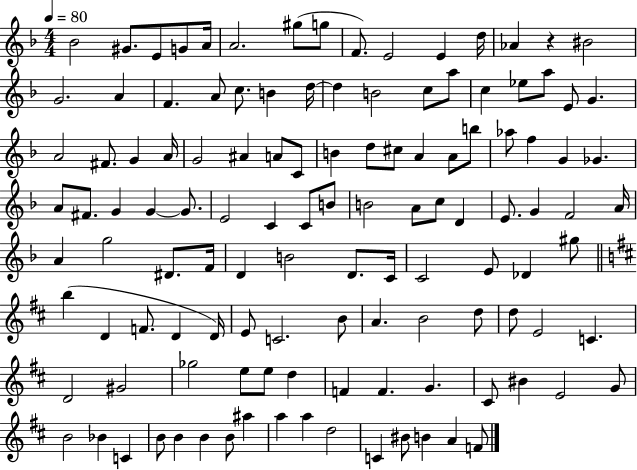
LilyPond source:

{
  \clef treble
  \numericTimeSignature
  \time 4/4
  \key f \major
  \tempo 4 = 80
  bes'2 gis'8. e'8 g'8 a'16 | a'2. gis''8( g''8 | f'8.) e'2 e'4 d''16 | aes'4 r4 bis'2 | \break g'2. a'4 | f'4. a'8 c''8. b'4 d''16~ | d''4 b'2 c''8 a''8 | c''4 ees''8 a''8 e'8 g'4. | \break a'2 fis'8. g'4 a'16 | g'2 ais'4 a'8 c'8 | b'4 d''8 cis''8 a'4 a'8 b''8 | aes''8 f''4 g'4 ges'4. | \break a'8 fis'8. g'4 g'4~ g'8. | e'2 c'4 c'8 b'8 | b'2 a'8 c''8 d'4 | e'8. g'4 f'2 a'16 | \break a'4 g''2 dis'8. f'16 | d'4 b'2 d'8. c'16 | c'2 e'8 des'4 gis''8 | \bar "||" \break \key d \major b''4( d'4 f'8. d'4 d'16) | e'8 c'2. b'8 | a'4. b'2 d''8 | d''8 e'2 c'4. | \break d'2 gis'2 | ges''2 e''8 e''8 d''4 | f'4 f'4. g'4. | cis'8 bis'4 e'2 g'8 | \break b'2 bes'4 c'4 | b'8 b'4 b'4 b'8 ais''4 | a''4 a''4 d''2 | c'4 bis'8 b'4 a'4 f'8 | \break \bar "|."
}